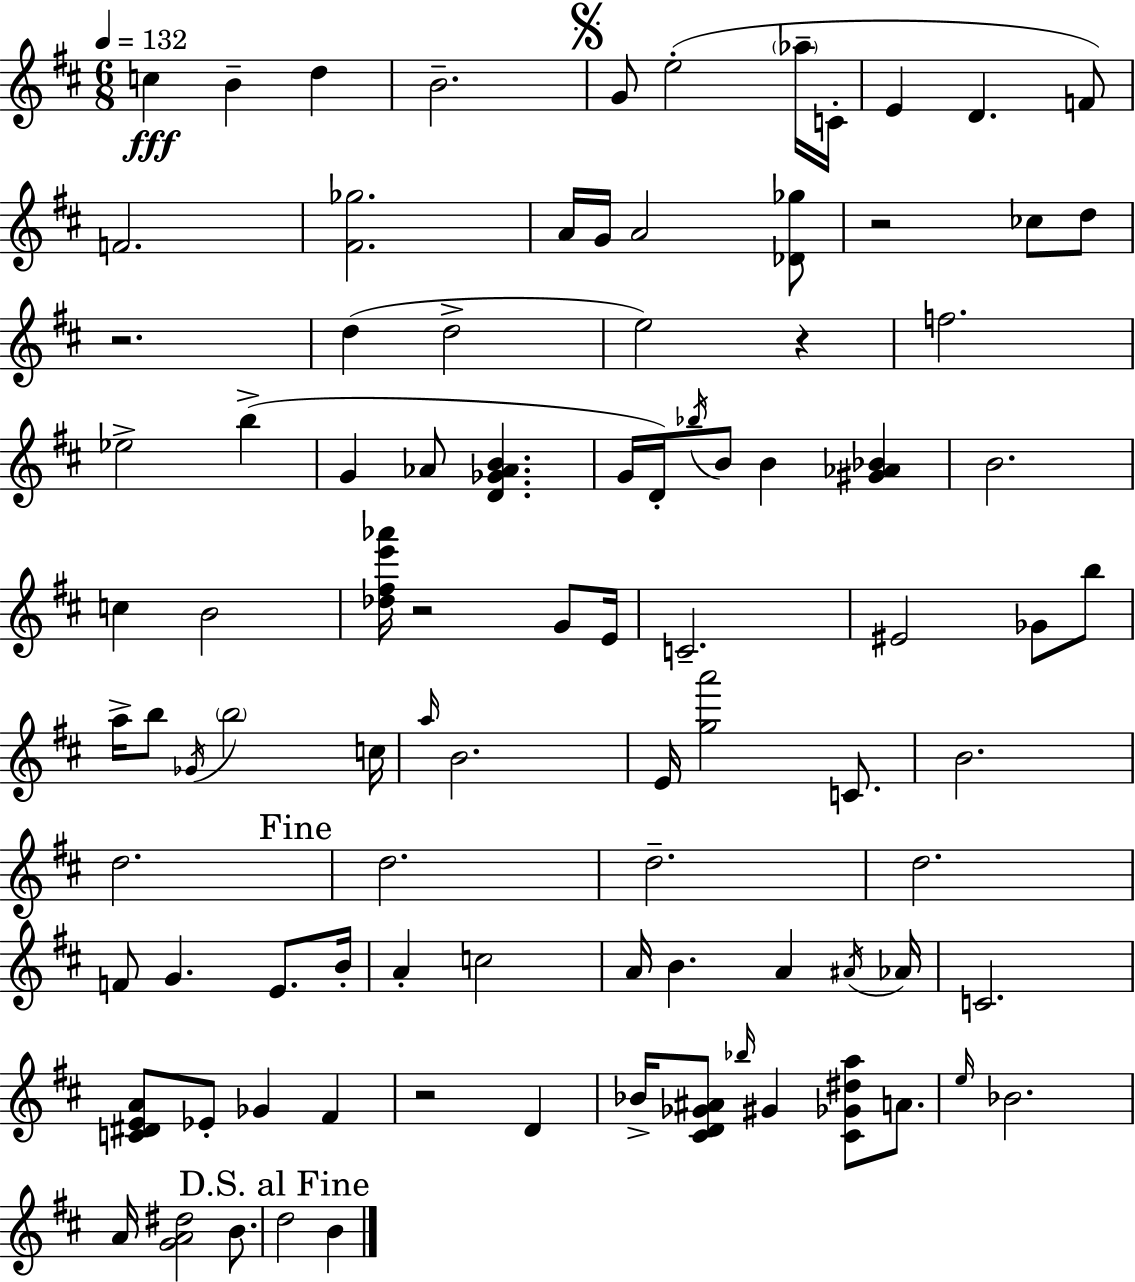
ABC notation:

X:1
T:
M:6/8
L:1/8
Q:1/4=132
K:D
!fff!=c2 !tenuto!B2 d2 | !tenuto!B6 !segno!| G (.e4 !tenuto!_a/2 .=C/2 | E2 D3 =F) |
=F6 | [F_g]6 | A/2 G/2 A4 [_D_g] | z4 _c d |
z6 | (d2 !accent!d4 | e4) z2 | =f6 |
!accent!_e4 (!accent!b2 | G2 _A [D_G_AB]3 | G/2 .D/2) {/_b/2} =B =B2 [^G_A_B]2 | B6 |
=c2 B4 | [_dfe'_a']/2 z4 G E/2 | !tenuto!=C6 | ^E4 _G b |
!accent!a/2 b {/_G/2} b4 =c/2 | {a/2} B6 | E/2 [ga']4 =C3/2 | B6 |
d6 "^Fine"| d6 | !tenuto!d6 | d6 |
=F G3 E3/2 .B/2 | .A2 =c4 | A/2 B3 A2 {/^A/2} _A/2 | =C6 |
[=C^DEA] ._E _G2 F2 | z4 D2 | !accent!_B/2 [CD_G^A] {_b/2} ^G2 [C_G^d=a] =A3/2 | {e/2} _B6 |
A/2 [GA^d]4 B3/2 | d4 B2 "^D.S. al Fine"|]